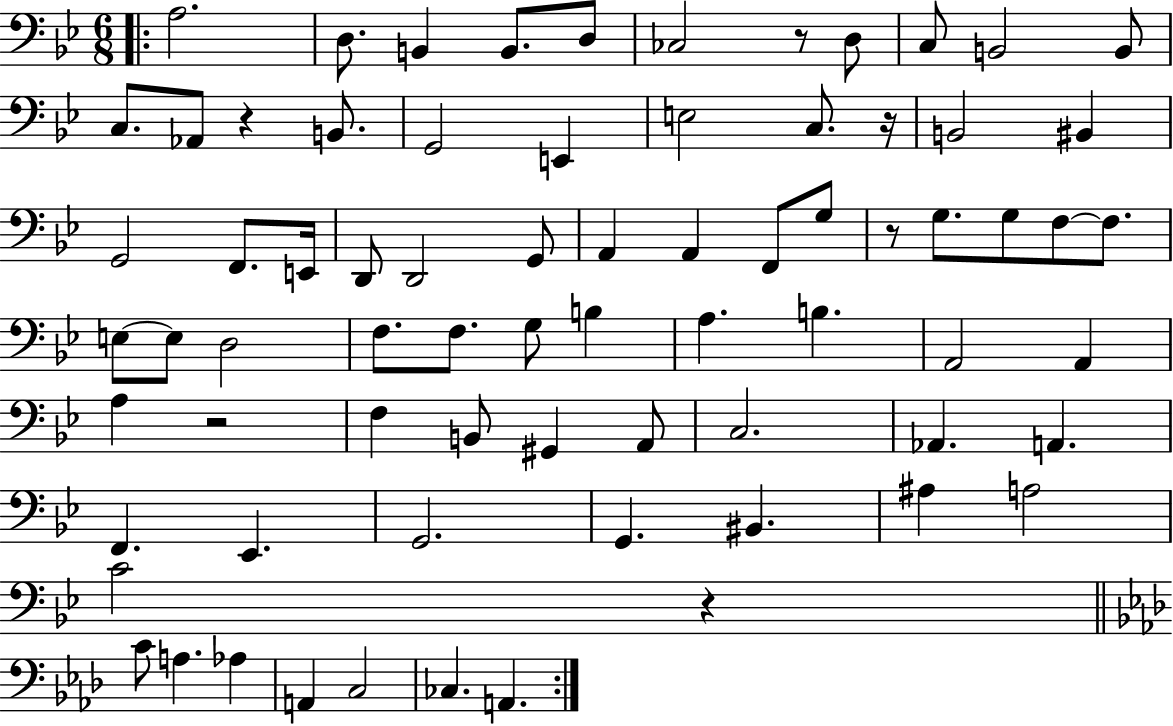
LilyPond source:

{
  \clef bass
  \numericTimeSignature
  \time 6/8
  \key bes \major
  \repeat volta 2 { \bar ".|:" a2. | d8. b,4 b,8. d8 | ces2 r8 d8 | c8 b,2 b,8 | \break c8. aes,8 r4 b,8. | g,2 e,4 | e2 c8. r16 | b,2 bis,4 | \break g,2 f,8. e,16 | d,8 d,2 g,8 | a,4 a,4 f,8 g8 | r8 g8. g8 f8~ f8. | \break e8~ e8 d2 | f8. f8. g8 b4 | a4. b4. | a,2 a,4 | \break a4 r2 | f4 b,8 gis,4 a,8 | c2. | aes,4. a,4. | \break f,4. ees,4. | g,2. | g,4. bis,4. | ais4 a2 | \break c'2 r4 | \bar "||" \break \key f \minor c'8 a4. aes4 | a,4 c2 | ces4. a,4. | }
}